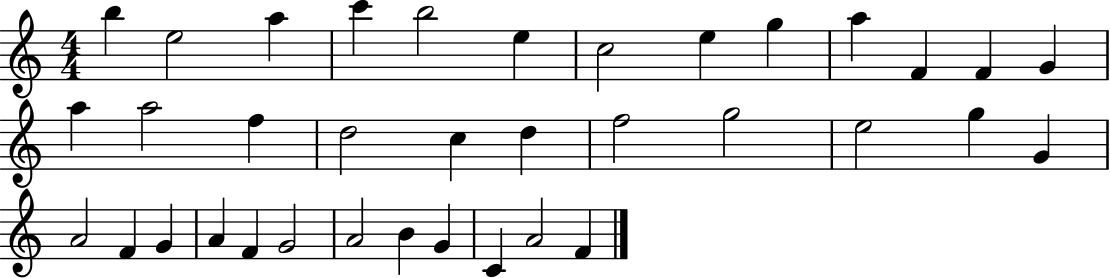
{
  \clef treble
  \numericTimeSignature
  \time 4/4
  \key c \major
  b''4 e''2 a''4 | c'''4 b''2 e''4 | c''2 e''4 g''4 | a''4 f'4 f'4 g'4 | \break a''4 a''2 f''4 | d''2 c''4 d''4 | f''2 g''2 | e''2 g''4 g'4 | \break a'2 f'4 g'4 | a'4 f'4 g'2 | a'2 b'4 g'4 | c'4 a'2 f'4 | \break \bar "|."
}